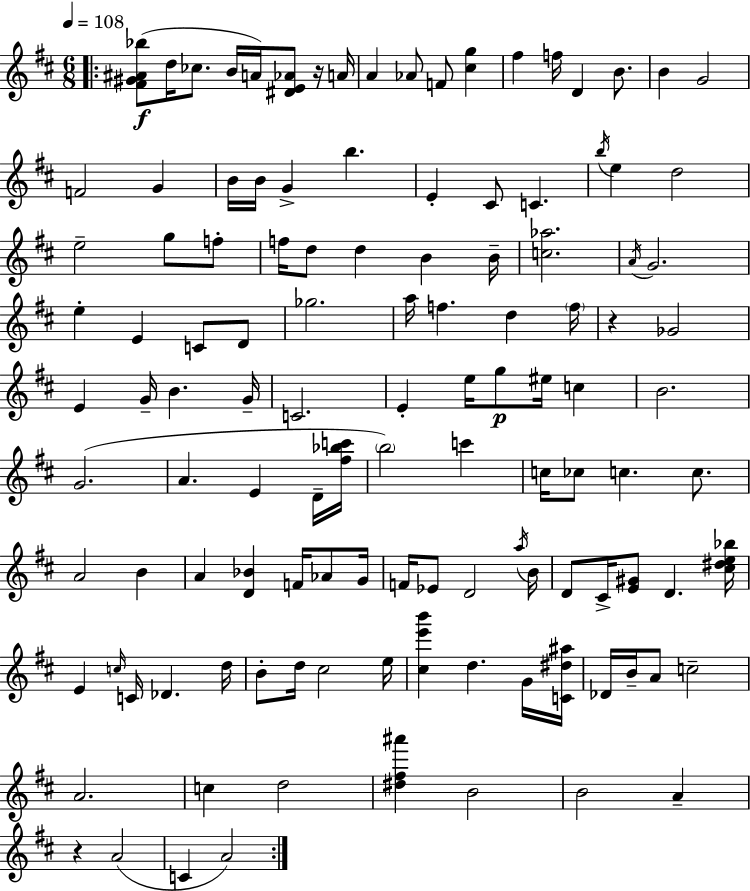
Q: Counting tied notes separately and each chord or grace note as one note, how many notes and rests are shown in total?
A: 119